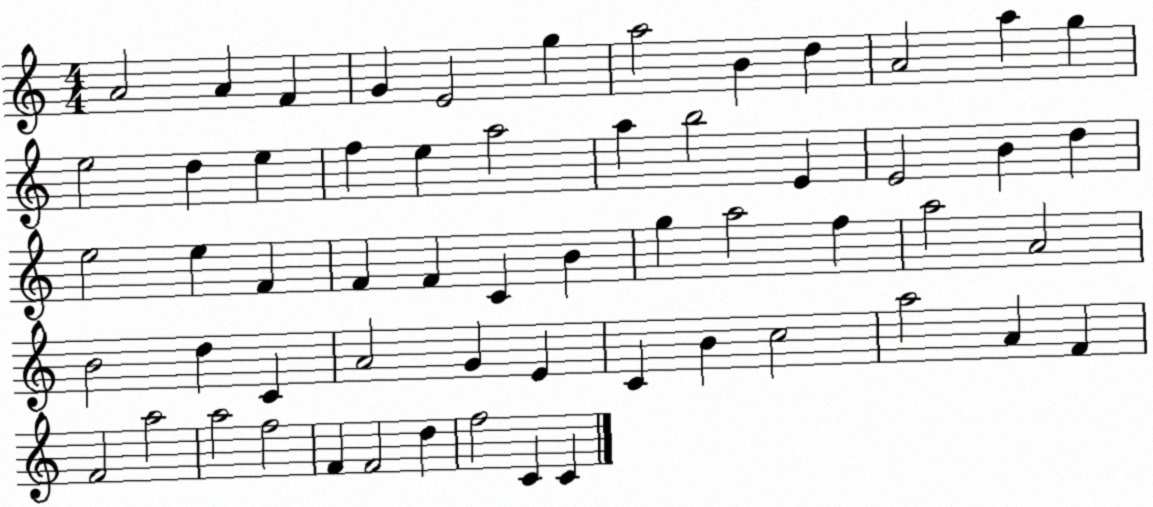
X:1
T:
M:4/4
L:1/8
K:C
A4 A2 F2 | G2 E4 g2 | a4 B2 d2 | A4 a2 g2 |
e4 d2 e2 | f2 e2 a4 | a2 b4 E2 | E4 B2 d2 |
e4 e2 F2 | F2 F2 C2 B2 | g2 a4 f2 | a4 A4 |
B4 d2 C2 | A4 G2 E2 | C2 B2 c4 | a4 A2 F2 |
F4 a4 | a4 f4 | F2 F4 d2 | f4 C2 C2 |]